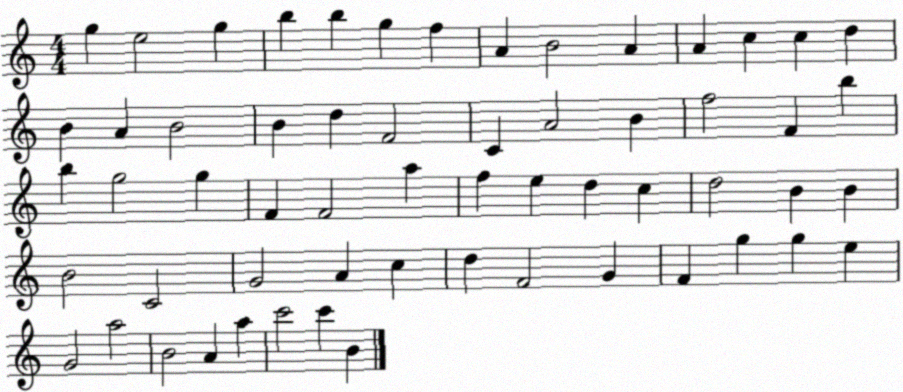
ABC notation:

X:1
T:
M:4/4
L:1/8
K:C
g2 e4 g2 | b2 b2 g2 f2 | A2 B4 A2 | A2 c2 c2 d2 |
B2 A2 B4 | B2 d2 F4 | C2 A4 B2 | f4 F2 b2 |
b2 g4 g2 | F2 F4 a2 | f2 e2 d2 c2 | d4 B2 B2 |
B4 C4 | G4 A2 c2 | d2 F4 G2 | F2 g2 g2 e2 |
G4 a4 | B4 A2 a2 | c'4 c'2 B2 |]